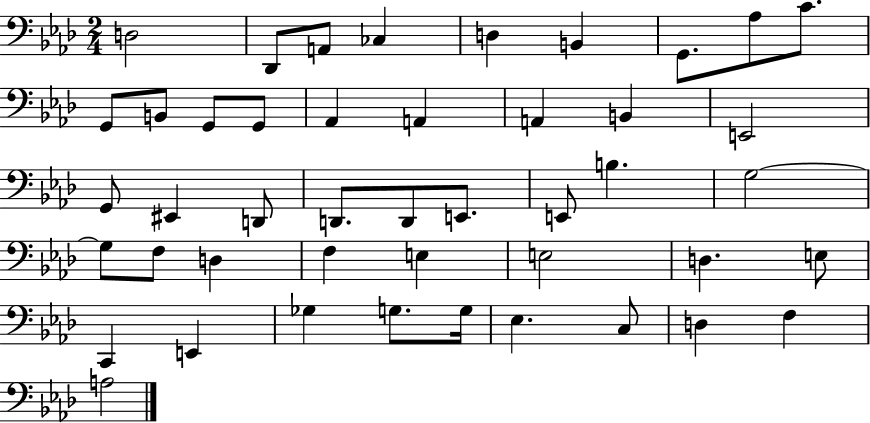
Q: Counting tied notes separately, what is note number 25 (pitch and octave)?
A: E2